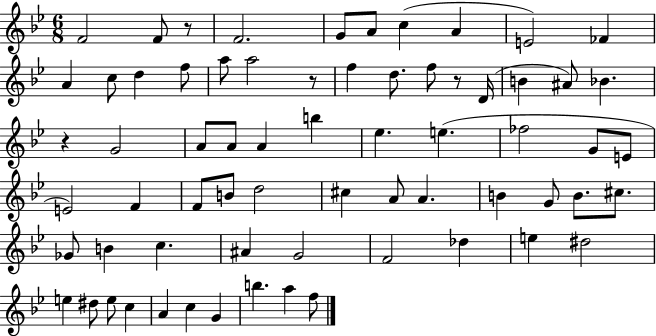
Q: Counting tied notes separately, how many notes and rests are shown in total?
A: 67